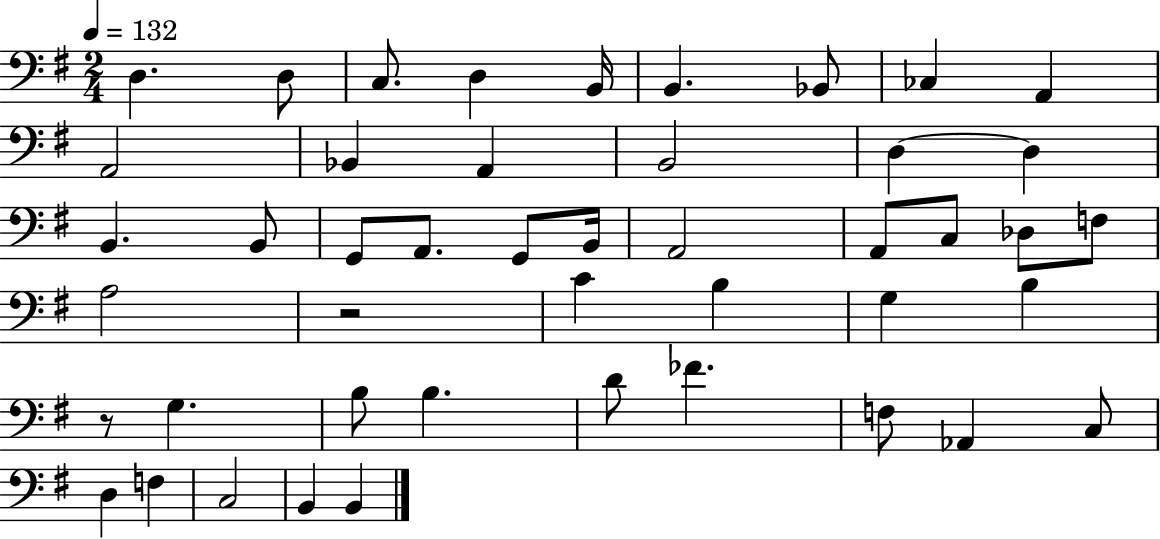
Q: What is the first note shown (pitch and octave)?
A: D3